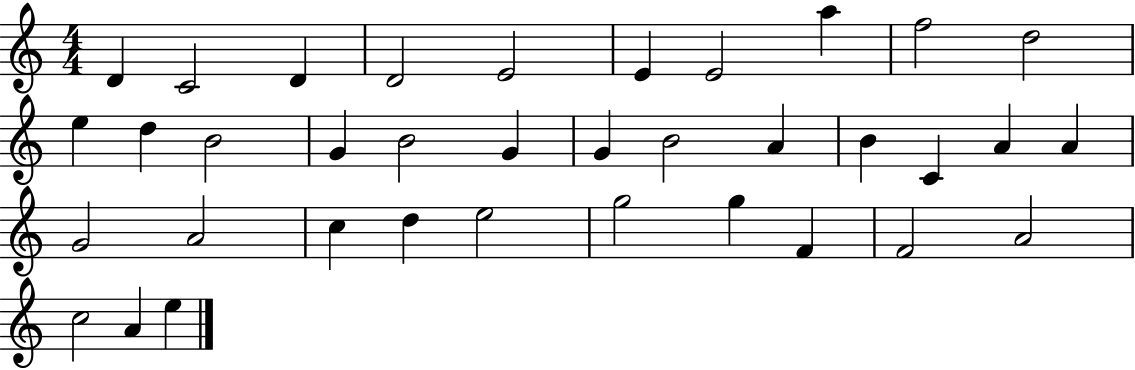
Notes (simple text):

D4/q C4/h D4/q D4/h E4/h E4/q E4/h A5/q F5/h D5/h E5/q D5/q B4/h G4/q B4/h G4/q G4/q B4/h A4/q B4/q C4/q A4/q A4/q G4/h A4/h C5/q D5/q E5/h G5/h G5/q F4/q F4/h A4/h C5/h A4/q E5/q